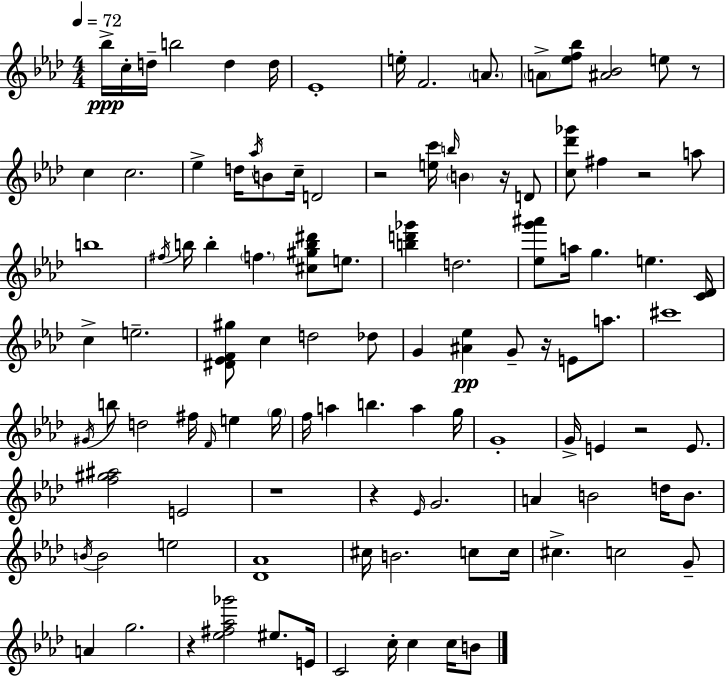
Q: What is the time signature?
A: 4/4